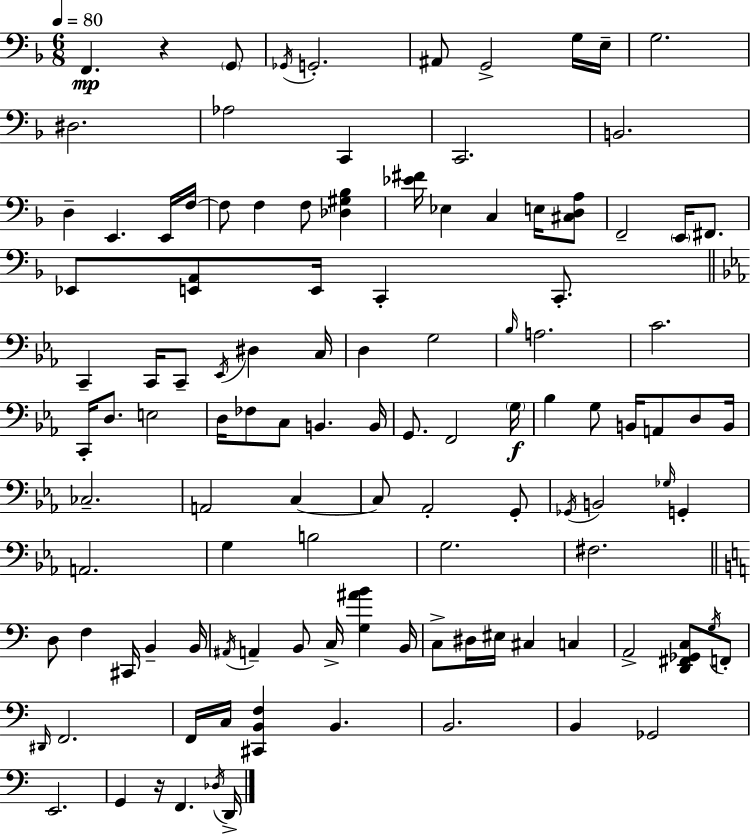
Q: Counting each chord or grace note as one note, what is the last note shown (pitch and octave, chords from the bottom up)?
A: D2